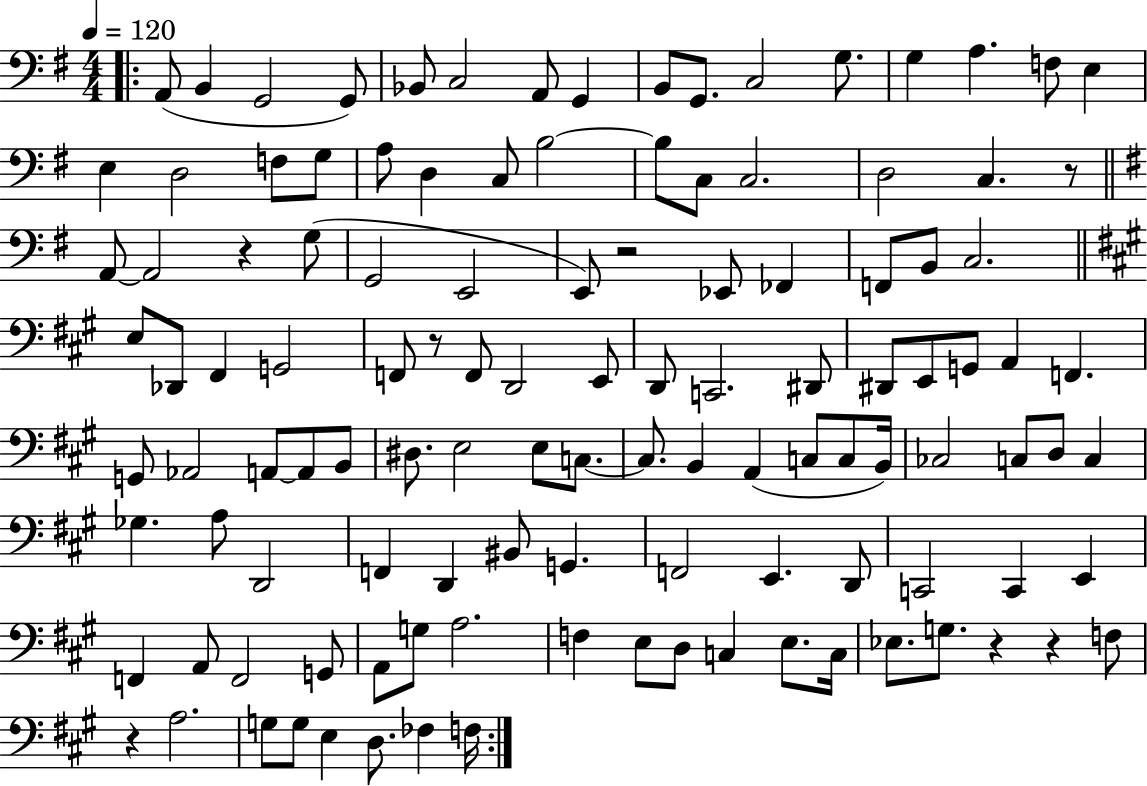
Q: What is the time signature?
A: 4/4